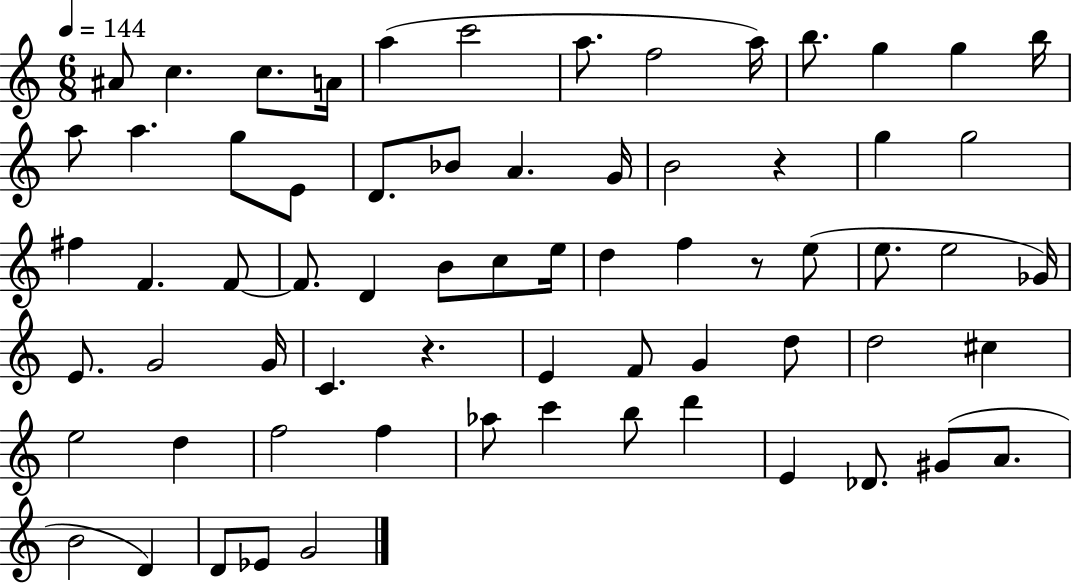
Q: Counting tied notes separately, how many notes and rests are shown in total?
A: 68